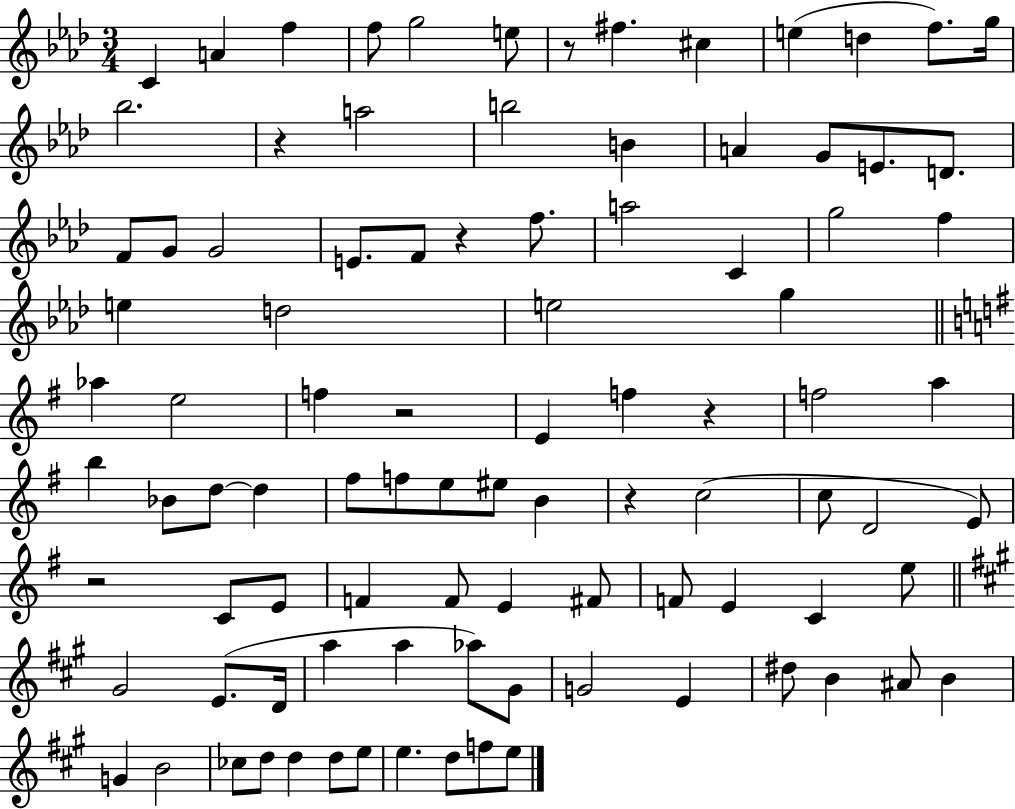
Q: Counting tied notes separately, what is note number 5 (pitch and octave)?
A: G5